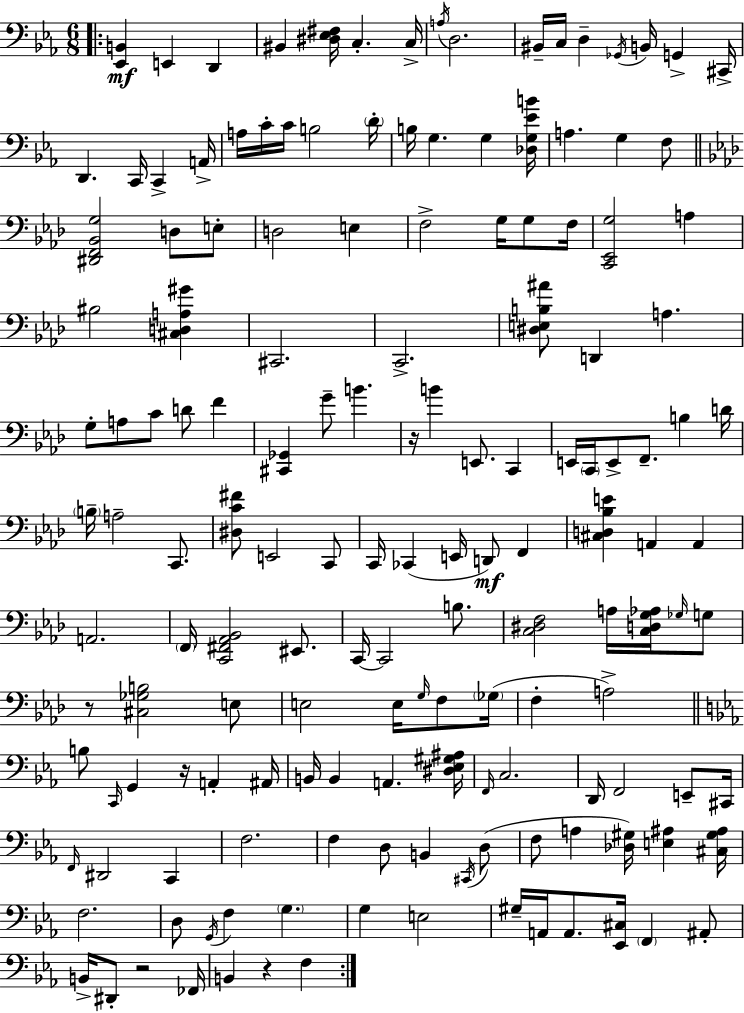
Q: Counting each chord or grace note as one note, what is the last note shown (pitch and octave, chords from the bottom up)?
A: F3